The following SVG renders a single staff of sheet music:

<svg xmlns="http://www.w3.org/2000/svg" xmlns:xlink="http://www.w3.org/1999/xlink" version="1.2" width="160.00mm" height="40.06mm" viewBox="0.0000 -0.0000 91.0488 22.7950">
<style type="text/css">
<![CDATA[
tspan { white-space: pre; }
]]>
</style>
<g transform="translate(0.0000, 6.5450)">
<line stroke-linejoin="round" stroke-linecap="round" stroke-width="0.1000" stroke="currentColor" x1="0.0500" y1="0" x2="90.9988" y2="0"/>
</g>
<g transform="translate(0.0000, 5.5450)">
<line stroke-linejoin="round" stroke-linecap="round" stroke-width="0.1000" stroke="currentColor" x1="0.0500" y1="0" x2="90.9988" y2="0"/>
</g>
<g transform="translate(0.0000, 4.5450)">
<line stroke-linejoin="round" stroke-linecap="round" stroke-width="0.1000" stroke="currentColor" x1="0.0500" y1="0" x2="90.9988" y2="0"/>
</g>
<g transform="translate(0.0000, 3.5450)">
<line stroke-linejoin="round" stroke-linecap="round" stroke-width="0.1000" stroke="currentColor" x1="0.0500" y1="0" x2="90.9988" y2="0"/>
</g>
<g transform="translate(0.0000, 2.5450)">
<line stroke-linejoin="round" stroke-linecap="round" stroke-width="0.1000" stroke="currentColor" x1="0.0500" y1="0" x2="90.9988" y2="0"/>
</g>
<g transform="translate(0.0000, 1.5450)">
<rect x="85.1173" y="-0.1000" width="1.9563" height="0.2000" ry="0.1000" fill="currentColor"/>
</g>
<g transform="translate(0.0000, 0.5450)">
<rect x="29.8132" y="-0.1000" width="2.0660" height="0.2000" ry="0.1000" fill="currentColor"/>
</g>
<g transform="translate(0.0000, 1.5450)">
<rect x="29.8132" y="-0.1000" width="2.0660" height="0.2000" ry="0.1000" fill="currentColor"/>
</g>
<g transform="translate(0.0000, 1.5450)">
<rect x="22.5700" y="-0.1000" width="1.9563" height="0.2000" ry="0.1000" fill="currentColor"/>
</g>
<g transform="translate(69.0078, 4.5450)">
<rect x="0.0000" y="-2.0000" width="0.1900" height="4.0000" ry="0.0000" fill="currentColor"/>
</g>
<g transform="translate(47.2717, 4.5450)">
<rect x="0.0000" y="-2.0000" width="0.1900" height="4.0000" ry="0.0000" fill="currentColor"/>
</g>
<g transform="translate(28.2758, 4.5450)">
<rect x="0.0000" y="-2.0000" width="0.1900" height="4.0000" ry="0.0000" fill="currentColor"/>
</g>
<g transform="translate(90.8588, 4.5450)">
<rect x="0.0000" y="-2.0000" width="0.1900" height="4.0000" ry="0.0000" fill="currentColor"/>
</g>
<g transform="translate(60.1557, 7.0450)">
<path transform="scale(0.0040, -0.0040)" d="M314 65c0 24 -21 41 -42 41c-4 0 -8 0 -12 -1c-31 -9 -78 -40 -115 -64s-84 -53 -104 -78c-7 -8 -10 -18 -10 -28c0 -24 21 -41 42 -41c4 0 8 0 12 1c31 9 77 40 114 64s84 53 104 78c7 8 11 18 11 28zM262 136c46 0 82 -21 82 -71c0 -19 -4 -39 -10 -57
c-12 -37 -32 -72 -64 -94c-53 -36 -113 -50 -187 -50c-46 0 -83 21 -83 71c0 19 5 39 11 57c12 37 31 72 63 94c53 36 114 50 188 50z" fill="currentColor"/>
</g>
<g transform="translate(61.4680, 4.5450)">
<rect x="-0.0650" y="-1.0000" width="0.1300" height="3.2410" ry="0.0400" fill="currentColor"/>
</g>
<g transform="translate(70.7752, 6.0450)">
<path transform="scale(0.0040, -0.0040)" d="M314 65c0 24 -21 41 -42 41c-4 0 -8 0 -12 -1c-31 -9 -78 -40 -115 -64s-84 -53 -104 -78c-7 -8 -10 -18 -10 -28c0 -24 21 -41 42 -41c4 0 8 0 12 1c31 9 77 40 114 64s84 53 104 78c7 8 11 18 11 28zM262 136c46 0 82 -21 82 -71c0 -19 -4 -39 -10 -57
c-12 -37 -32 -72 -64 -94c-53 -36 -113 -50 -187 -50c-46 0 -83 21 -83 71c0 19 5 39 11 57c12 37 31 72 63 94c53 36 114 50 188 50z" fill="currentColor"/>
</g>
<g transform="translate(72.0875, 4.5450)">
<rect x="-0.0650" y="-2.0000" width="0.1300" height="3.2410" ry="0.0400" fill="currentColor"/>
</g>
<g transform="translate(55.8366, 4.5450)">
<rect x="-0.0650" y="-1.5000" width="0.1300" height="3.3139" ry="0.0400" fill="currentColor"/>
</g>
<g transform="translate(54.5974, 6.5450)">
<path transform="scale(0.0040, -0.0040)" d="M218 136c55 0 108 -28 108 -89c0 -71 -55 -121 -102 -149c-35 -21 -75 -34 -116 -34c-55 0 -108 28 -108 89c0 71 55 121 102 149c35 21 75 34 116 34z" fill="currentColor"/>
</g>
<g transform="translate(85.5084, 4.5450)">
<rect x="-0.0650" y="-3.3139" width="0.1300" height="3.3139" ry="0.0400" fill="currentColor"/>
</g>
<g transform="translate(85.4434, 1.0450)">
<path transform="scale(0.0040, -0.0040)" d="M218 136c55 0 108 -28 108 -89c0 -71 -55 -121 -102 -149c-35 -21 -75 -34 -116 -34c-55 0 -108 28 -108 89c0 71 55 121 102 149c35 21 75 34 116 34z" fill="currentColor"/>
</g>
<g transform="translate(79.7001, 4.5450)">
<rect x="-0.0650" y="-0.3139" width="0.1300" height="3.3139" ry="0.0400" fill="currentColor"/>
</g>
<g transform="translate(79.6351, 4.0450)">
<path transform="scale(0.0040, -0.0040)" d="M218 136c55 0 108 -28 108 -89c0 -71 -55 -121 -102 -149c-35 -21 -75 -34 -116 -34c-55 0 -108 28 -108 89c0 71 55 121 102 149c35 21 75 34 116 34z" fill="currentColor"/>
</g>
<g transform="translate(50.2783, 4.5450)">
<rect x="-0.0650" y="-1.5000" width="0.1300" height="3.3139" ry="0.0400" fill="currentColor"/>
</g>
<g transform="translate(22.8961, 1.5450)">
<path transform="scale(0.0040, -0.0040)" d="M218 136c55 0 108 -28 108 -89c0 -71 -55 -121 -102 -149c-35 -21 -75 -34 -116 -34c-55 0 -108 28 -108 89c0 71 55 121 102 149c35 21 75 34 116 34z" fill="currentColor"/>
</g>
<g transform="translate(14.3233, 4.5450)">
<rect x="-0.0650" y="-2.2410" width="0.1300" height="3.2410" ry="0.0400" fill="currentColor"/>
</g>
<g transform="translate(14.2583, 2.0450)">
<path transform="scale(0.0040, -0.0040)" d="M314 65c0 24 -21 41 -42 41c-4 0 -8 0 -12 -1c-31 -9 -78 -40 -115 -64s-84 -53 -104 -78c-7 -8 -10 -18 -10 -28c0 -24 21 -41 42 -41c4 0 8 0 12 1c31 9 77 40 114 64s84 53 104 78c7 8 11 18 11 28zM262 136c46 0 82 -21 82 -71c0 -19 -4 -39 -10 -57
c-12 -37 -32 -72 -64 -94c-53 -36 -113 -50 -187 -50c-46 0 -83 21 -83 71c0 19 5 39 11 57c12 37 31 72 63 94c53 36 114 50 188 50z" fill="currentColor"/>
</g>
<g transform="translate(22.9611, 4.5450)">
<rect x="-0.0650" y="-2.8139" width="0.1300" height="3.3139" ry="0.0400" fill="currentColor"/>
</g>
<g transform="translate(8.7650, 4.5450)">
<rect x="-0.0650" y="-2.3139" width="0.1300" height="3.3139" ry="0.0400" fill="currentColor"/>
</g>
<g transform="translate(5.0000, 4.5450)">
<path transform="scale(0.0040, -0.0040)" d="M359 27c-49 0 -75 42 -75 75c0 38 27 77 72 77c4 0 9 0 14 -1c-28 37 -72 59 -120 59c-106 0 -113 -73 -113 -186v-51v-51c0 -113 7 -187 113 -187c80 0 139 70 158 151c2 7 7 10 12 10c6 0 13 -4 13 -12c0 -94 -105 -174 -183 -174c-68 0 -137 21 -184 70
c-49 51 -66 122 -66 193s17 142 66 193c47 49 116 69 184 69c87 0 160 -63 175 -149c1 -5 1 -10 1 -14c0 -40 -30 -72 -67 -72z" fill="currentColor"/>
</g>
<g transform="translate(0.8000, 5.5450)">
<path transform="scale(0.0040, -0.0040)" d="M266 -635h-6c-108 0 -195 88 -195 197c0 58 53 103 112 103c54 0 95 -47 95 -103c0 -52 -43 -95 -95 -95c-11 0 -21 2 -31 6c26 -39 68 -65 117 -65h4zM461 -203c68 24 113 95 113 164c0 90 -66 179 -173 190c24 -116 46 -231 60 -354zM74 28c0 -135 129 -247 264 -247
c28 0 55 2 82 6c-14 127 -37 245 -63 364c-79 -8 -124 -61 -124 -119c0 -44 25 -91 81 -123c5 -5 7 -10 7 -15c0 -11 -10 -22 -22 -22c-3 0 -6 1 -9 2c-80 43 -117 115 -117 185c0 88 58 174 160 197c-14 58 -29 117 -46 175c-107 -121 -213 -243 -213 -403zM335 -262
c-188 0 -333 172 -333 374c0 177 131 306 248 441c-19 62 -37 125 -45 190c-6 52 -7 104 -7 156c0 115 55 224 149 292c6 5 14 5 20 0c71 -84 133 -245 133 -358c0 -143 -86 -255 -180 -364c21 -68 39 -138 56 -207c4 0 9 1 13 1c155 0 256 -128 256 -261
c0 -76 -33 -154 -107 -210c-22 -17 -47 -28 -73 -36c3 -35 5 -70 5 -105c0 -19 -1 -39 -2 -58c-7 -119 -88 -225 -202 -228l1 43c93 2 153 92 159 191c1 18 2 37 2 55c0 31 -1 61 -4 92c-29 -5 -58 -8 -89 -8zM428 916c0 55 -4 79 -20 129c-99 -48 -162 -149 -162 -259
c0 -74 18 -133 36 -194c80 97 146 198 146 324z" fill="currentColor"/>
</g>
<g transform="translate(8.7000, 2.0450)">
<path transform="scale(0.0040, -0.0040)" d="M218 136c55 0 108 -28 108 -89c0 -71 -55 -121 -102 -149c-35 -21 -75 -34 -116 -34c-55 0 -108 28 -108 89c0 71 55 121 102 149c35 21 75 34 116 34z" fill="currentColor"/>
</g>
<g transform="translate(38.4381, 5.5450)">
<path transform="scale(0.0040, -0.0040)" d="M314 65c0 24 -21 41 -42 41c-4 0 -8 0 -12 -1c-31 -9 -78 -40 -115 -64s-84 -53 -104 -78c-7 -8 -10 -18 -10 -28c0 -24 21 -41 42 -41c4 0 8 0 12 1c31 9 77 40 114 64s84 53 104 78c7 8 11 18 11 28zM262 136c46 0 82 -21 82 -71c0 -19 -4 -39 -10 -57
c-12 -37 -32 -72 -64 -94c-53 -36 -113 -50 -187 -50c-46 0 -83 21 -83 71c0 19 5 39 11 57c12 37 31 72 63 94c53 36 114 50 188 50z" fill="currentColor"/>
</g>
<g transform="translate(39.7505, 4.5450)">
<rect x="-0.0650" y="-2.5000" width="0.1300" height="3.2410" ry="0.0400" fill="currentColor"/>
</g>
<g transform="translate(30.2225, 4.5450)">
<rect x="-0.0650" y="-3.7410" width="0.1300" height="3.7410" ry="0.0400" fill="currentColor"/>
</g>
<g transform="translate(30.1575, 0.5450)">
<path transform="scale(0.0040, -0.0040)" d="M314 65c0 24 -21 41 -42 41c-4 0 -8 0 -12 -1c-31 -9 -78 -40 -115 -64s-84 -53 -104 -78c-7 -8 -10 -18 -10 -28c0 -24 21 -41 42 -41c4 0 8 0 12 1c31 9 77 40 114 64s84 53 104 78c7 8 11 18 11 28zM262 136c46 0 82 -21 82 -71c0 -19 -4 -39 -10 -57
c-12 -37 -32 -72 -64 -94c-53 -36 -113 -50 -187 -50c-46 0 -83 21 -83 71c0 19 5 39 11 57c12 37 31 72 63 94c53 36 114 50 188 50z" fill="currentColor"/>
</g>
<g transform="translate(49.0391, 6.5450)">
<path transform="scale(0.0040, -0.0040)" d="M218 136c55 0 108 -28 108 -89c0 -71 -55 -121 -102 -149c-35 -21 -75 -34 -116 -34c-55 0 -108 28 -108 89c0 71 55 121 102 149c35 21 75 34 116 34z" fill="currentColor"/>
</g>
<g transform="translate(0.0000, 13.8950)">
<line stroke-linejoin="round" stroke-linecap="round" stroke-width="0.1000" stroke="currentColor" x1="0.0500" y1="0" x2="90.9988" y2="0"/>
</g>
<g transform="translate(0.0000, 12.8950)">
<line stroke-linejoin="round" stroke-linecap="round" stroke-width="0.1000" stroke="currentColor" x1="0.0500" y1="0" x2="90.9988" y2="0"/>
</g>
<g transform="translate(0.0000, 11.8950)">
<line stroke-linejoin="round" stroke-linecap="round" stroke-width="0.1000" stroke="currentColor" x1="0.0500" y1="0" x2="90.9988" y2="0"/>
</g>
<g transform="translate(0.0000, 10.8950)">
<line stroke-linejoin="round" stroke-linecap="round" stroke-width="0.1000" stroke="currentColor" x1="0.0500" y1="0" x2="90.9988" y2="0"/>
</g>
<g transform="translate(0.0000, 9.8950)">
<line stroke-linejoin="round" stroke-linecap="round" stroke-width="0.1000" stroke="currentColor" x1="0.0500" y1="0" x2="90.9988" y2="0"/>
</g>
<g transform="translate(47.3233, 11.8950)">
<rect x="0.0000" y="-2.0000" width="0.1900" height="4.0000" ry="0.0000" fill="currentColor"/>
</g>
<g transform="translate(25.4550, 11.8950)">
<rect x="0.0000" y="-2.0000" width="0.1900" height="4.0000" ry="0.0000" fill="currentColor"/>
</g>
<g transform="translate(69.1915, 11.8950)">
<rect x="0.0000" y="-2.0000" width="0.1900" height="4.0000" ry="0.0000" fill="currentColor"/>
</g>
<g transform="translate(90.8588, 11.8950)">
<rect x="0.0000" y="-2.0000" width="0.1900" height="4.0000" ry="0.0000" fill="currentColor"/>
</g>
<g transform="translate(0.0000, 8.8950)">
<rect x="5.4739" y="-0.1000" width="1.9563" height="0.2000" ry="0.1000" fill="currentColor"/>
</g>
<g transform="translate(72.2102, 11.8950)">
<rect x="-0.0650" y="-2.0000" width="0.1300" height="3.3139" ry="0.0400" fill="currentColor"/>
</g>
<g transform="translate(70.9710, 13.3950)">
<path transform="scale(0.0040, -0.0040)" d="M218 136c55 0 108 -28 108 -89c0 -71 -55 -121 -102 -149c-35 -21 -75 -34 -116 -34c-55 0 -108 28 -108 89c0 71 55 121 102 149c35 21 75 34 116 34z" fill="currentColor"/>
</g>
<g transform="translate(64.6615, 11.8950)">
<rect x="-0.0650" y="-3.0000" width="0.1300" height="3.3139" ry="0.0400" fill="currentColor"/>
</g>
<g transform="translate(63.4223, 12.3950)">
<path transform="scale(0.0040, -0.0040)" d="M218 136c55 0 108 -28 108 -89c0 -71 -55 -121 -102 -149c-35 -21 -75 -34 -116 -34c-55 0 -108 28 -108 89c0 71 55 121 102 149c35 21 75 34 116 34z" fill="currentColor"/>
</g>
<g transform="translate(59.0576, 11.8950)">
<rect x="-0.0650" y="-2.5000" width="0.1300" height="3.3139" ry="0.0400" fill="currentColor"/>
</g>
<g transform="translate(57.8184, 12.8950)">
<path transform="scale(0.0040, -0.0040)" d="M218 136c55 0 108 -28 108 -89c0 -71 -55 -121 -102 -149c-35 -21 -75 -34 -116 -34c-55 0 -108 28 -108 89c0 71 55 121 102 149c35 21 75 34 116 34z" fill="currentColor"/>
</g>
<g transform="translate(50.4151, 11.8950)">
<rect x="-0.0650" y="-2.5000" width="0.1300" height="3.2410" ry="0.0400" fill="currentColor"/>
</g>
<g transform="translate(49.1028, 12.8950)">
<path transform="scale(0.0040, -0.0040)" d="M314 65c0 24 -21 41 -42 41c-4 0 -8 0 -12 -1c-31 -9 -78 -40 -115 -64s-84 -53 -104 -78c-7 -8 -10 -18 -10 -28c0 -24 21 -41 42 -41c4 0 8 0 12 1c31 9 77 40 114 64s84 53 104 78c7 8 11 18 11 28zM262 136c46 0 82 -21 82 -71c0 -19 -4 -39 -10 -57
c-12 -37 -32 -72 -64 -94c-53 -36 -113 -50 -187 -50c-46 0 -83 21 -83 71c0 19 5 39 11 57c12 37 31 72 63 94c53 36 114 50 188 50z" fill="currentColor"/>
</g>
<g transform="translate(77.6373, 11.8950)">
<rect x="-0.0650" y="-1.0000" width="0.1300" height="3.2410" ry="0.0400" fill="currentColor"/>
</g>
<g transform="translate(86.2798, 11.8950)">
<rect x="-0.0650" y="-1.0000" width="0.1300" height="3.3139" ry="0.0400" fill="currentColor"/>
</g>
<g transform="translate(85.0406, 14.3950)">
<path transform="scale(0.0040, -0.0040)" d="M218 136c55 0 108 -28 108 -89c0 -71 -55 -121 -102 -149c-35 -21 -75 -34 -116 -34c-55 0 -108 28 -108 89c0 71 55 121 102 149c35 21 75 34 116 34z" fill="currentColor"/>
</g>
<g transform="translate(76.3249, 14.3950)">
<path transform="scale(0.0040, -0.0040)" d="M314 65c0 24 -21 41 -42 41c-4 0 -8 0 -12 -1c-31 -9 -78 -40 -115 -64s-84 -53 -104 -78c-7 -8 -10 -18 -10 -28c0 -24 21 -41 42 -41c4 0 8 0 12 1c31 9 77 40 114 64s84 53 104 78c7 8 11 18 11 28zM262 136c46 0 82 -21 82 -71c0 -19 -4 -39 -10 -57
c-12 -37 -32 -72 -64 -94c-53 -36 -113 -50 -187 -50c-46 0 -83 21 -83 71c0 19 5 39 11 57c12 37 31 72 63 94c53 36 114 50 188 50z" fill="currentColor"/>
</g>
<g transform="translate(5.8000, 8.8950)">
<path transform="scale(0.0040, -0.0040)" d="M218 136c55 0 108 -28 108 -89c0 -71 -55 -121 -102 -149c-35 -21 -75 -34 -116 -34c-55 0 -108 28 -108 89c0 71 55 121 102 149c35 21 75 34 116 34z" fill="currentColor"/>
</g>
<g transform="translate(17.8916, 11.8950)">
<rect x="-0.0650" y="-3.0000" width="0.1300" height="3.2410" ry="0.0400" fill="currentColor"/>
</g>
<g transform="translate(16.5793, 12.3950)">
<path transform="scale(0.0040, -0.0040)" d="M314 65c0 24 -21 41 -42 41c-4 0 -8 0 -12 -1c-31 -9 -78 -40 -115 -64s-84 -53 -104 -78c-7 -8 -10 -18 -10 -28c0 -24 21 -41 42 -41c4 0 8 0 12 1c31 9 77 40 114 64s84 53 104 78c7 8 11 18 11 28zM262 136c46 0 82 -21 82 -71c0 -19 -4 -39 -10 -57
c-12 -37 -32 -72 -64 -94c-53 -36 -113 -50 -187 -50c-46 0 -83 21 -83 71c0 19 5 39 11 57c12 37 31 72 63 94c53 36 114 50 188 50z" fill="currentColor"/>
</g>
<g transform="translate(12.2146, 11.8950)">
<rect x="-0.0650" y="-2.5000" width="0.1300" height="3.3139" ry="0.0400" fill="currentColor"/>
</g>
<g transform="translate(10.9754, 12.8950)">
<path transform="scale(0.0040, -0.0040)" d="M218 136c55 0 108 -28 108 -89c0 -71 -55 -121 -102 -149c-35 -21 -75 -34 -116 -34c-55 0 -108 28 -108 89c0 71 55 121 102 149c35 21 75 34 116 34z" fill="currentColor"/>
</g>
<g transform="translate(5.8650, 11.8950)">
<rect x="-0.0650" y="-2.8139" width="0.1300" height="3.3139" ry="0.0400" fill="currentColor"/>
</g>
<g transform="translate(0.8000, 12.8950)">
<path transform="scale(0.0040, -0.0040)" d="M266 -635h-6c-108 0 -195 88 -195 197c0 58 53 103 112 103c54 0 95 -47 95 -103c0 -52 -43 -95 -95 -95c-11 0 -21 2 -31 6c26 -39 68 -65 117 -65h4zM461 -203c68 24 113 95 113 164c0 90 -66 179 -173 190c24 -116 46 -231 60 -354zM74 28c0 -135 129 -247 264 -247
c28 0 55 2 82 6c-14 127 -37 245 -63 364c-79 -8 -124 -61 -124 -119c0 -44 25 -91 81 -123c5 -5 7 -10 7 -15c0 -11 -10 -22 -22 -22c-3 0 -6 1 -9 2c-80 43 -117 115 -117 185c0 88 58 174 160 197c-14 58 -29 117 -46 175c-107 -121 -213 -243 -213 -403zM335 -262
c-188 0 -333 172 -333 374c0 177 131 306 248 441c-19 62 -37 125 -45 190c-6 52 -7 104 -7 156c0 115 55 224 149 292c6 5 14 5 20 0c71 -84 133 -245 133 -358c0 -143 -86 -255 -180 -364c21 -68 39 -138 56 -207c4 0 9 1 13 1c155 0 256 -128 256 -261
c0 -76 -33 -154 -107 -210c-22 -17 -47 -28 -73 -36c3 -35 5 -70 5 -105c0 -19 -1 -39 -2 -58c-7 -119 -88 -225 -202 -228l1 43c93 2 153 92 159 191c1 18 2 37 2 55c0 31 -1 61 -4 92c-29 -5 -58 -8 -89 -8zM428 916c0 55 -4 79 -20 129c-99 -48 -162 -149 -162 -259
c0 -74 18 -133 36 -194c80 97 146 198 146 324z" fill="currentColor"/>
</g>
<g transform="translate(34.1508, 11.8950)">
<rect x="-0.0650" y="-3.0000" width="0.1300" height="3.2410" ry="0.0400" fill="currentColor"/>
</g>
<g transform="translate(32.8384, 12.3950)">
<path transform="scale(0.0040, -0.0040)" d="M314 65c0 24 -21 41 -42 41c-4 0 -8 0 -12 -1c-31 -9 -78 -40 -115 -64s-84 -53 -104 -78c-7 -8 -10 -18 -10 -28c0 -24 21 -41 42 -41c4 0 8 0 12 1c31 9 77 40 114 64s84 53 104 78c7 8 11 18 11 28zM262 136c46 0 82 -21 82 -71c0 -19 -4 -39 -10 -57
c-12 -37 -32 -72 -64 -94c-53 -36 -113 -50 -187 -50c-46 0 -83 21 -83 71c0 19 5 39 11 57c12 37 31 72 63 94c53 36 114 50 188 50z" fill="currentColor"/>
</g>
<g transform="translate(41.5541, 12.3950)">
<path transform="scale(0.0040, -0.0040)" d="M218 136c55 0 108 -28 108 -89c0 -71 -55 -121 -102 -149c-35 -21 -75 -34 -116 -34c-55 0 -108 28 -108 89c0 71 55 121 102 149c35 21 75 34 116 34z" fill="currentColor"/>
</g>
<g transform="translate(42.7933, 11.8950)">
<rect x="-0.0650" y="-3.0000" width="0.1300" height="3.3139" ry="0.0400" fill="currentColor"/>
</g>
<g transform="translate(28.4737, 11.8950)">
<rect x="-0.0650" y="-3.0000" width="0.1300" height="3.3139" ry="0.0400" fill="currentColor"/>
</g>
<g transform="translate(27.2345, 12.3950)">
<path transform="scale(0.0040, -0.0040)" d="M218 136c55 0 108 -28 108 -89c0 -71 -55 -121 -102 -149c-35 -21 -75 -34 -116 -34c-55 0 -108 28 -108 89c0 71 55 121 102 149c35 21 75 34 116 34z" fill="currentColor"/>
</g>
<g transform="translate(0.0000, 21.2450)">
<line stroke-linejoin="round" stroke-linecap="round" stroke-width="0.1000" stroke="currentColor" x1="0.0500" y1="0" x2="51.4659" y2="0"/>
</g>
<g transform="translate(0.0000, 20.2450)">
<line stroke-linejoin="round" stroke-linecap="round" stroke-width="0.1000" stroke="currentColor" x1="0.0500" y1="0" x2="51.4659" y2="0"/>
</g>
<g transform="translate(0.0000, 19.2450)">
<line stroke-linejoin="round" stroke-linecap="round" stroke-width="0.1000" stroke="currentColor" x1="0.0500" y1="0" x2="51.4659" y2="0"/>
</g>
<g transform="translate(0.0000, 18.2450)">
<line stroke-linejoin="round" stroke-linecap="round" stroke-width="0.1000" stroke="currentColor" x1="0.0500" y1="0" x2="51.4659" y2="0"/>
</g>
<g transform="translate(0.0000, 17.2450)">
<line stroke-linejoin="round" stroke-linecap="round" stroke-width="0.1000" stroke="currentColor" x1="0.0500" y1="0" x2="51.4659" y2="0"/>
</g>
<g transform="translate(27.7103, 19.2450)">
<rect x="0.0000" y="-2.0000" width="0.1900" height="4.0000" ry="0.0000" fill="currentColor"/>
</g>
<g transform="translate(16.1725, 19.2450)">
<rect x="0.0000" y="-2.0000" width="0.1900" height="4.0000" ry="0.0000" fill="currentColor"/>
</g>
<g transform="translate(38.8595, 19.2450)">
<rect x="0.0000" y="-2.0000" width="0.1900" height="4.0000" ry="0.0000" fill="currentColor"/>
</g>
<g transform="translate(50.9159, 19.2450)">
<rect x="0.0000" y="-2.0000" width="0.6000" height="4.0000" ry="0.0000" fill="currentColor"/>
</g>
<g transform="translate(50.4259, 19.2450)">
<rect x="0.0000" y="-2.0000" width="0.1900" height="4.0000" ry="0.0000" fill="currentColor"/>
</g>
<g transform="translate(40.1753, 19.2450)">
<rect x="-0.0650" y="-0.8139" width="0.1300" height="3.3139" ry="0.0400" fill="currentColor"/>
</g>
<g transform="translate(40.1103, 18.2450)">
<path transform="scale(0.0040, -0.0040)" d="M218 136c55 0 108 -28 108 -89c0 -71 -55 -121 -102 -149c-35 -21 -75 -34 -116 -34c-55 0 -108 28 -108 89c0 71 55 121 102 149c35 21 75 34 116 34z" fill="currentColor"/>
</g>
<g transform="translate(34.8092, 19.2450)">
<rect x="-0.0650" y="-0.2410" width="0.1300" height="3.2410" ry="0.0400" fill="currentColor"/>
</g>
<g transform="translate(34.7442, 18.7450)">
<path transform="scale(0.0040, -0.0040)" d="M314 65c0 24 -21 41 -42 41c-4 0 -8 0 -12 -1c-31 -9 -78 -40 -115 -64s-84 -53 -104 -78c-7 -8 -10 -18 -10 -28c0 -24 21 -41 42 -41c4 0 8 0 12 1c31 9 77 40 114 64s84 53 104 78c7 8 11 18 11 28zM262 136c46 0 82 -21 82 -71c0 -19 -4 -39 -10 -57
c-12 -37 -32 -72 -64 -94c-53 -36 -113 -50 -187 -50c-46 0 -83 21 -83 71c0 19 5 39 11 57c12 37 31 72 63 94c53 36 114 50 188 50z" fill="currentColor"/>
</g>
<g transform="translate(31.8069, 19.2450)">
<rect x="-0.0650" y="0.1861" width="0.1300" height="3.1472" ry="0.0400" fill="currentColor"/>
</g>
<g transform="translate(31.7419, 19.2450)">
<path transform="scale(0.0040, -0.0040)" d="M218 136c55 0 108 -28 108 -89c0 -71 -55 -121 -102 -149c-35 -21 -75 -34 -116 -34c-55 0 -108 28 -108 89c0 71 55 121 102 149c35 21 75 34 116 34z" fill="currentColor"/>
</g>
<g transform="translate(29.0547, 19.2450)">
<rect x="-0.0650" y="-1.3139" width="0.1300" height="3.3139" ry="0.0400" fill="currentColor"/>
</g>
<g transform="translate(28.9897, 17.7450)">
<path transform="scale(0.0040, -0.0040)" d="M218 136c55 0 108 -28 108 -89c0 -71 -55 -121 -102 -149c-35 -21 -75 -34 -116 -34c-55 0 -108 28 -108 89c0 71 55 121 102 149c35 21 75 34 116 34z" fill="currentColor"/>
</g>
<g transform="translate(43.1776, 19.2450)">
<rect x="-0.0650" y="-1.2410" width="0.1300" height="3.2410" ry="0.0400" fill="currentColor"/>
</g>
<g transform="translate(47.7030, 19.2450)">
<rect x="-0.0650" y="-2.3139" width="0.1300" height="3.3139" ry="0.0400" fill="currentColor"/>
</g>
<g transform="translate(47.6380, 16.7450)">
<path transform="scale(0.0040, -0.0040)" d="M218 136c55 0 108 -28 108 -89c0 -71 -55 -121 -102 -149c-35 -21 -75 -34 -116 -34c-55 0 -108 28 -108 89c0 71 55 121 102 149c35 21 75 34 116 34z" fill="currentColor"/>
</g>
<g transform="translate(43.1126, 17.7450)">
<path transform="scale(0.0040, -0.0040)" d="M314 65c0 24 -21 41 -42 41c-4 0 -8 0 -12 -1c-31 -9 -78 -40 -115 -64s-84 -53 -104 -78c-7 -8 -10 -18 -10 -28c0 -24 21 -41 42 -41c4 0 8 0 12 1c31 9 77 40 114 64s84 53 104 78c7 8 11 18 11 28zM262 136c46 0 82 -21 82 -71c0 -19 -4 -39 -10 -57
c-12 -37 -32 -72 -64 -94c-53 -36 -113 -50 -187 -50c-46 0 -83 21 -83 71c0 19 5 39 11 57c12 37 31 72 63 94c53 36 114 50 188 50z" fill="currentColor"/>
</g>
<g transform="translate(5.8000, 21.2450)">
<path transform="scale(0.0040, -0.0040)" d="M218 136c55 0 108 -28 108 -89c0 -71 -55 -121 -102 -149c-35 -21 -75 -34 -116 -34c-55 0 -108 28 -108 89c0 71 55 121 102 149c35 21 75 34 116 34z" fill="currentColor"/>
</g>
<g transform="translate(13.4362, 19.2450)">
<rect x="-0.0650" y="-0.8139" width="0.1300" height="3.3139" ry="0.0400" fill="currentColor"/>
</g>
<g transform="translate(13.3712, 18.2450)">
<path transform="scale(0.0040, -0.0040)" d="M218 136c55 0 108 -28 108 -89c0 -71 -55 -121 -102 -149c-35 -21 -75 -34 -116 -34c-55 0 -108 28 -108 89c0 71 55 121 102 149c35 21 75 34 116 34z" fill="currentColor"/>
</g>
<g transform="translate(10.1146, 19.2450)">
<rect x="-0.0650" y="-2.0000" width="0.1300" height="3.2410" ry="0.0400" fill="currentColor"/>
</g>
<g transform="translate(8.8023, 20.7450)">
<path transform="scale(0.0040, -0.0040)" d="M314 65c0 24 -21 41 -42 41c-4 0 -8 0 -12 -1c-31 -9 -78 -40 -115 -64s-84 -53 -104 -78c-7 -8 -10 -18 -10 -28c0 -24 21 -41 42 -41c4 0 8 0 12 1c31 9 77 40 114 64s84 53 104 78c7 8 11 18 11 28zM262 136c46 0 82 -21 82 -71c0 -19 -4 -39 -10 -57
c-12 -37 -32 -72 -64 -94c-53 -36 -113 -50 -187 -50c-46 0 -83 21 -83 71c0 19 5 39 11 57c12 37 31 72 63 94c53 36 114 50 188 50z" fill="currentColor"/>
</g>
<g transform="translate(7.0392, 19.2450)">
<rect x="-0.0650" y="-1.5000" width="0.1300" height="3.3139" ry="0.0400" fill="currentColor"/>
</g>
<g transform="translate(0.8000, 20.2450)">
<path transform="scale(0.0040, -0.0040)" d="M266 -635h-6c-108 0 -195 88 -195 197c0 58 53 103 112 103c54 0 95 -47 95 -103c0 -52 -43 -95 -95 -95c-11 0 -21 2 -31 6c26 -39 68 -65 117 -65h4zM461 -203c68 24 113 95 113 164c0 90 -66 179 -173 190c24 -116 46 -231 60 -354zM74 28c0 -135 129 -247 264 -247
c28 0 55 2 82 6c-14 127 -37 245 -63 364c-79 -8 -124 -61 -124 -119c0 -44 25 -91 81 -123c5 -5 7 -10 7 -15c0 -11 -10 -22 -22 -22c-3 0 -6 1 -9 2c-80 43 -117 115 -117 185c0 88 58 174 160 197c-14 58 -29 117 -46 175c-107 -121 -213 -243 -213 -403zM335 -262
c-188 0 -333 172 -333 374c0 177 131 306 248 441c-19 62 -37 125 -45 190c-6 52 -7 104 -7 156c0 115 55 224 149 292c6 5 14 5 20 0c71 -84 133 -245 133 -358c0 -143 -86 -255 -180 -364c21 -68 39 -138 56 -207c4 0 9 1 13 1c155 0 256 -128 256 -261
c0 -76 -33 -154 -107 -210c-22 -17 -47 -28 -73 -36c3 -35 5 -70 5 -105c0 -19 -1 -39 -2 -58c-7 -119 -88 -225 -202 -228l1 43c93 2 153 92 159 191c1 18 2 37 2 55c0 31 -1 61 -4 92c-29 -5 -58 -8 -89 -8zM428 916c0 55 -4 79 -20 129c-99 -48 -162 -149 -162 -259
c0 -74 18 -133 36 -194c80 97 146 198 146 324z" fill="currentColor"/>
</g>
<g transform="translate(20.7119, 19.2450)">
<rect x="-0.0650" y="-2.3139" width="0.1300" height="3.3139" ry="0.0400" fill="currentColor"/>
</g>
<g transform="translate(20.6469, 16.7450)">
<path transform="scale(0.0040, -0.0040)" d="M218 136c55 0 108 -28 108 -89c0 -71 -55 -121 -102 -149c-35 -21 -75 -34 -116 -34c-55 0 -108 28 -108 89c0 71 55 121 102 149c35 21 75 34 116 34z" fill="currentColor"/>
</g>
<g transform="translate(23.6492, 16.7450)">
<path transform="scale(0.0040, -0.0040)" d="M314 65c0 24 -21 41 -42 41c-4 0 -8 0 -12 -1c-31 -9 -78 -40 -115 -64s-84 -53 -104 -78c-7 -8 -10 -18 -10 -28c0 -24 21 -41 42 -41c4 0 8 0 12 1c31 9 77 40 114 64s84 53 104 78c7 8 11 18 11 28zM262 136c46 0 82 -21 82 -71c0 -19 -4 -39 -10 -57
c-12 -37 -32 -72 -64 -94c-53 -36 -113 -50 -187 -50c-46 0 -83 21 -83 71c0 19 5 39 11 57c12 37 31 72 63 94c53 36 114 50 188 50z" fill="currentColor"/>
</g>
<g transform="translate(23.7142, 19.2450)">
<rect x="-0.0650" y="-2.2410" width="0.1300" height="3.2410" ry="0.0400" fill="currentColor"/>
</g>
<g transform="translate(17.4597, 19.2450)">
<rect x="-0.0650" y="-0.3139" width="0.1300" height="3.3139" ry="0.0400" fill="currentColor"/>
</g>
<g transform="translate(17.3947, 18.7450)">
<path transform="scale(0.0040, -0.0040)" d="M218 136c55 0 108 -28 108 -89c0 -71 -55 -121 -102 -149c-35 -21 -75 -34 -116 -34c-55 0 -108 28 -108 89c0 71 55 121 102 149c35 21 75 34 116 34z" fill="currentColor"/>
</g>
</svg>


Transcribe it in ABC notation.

X:1
T:
M:C
L:1/8
K:C
g2 g4 a2 | c'4 G4 | E2 E2 D4 | F4 c2 b2 |
a2 G2 A4 | A2 A4 A2 | G4 G2 A2 | F2 D4 D2 |
E2 F4 d2 | c2 g2 g4 | e2 B2 c4 | d2 e4 g2 |]